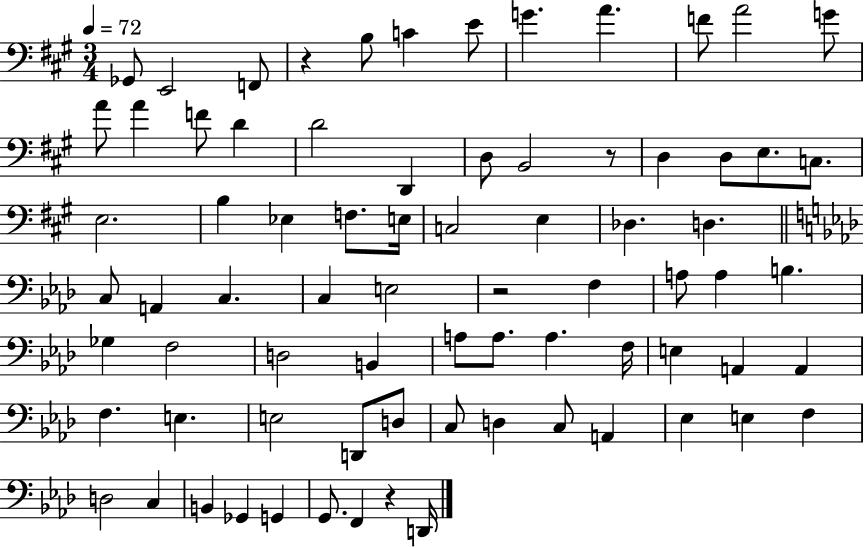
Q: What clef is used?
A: bass